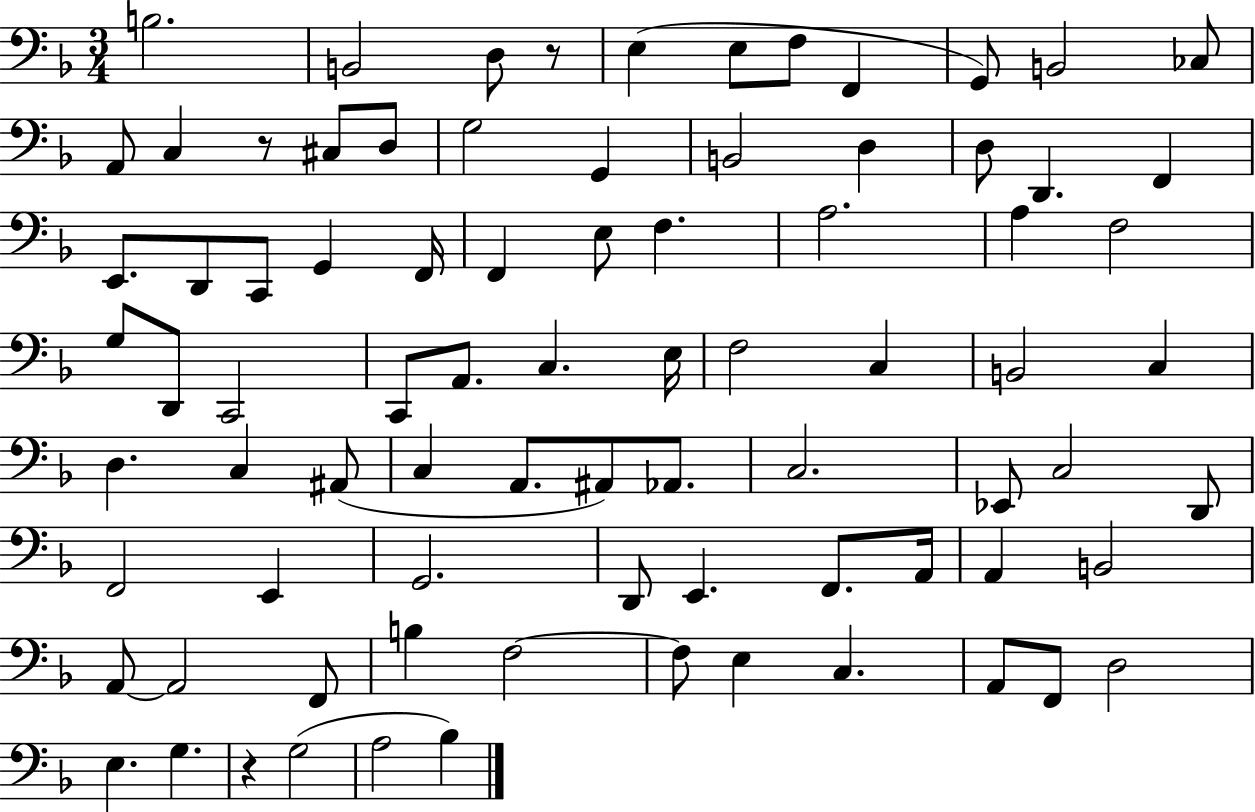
{
  \clef bass
  \numericTimeSignature
  \time 3/4
  \key f \major
  b2. | b,2 d8 r8 | e4( e8 f8 f,4 | g,8) b,2 ces8 | \break a,8 c4 r8 cis8 d8 | g2 g,4 | b,2 d4 | d8 d,4. f,4 | \break e,8. d,8 c,8 g,4 f,16 | f,4 e8 f4. | a2. | a4 f2 | \break g8 d,8 c,2 | c,8 a,8. c4. e16 | f2 c4 | b,2 c4 | \break d4. c4 ais,8( | c4 a,8. ais,8) aes,8. | c2. | ees,8 c2 d,8 | \break f,2 e,4 | g,2. | d,8 e,4. f,8. a,16 | a,4 b,2 | \break a,8~ a,2 f,8 | b4 f2~ | f8 e4 c4. | a,8 f,8 d2 | \break e4. g4. | r4 g2( | a2 bes4) | \bar "|."
}